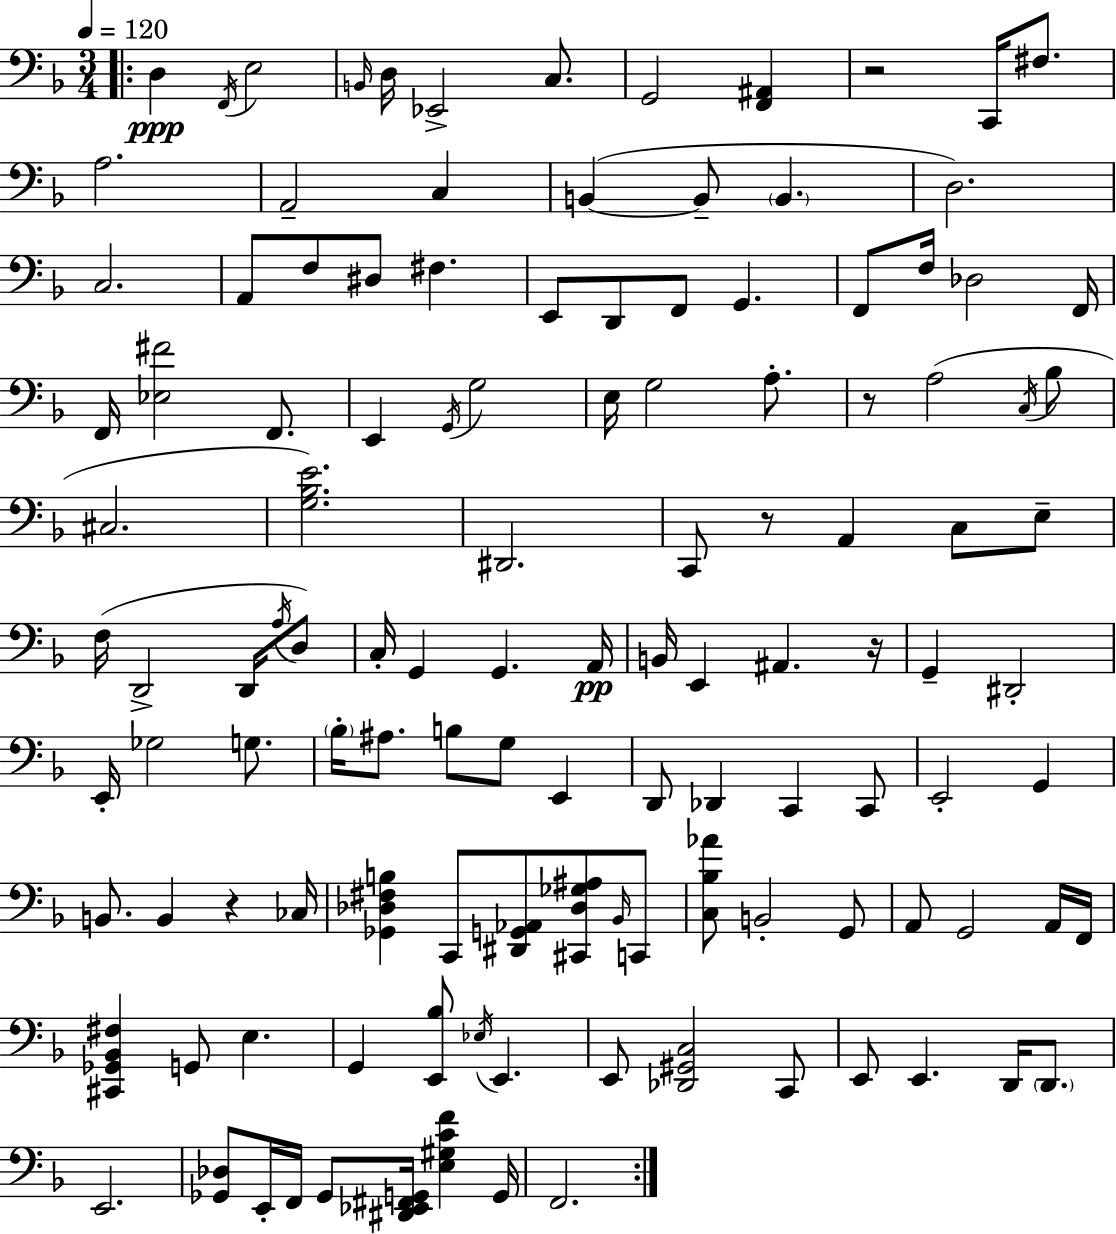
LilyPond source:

{
  \clef bass
  \numericTimeSignature
  \time 3/4
  \key f \major
  \tempo 4 = 120
  \repeat volta 2 { \bar ".|:" d4\ppp \acciaccatura { f,16 } e2 | \grace { b,16 } d16 ees,2-> c8. | g,2 <f, ais,>4 | r2 c,16 fis8. | \break a2. | a,2-- c4 | b,4~( b,8-- \parenthesize b,4. | d2.) | \break c2. | a,8 f8 dis8 fis4. | e,8 d,8 f,8 g,4. | f,8 f16 des2 f,16 | \break f,16 <ees fis'>2 f,8. | e,4 \acciaccatura { g,16 } g2 | e16 g2 a8.-. | r8 a2( \acciaccatura { c16 } bes8 | \break cis2. | <g bes e'>2.) | dis,2. | c,8 r8 a,4 c8 e8-- | \break f16( d,2-> d,16 \acciaccatura { a16 } d8) | c16-. g,4 g,4. a,16\pp | b,16 e,4 ais,4. r16 | g,4-- dis,2-. | \break e,16-. ges2 g8. | \parenthesize bes16-. ais8. b8 g8 e,4 | d,8 des,4 c,4 c,8 | e,2-. g,4 | \break b,8. b,4 r4 ces16 | <ges, des fis b>4 c,8 <dis, g, aes,>8 <cis, des ges ais>8 \grace { bes,16 } c,8 | <c bes aes'>8 b,2-. g,8 | a,8 g,2 a,16 f,16 | \break <cis, ges, bes, fis>4 g,8 e4. | g,4 <e, bes>8 \acciaccatura { ees16 } e,4. | e,8 <des, gis, c>2 c,8 | e,8 e,4. d,16 \parenthesize d,8. | \break e,2. | <ges, des>8 e,16-. f,16 ges,8 <dis, ees, fis, g,>16 <e gis c' f'>4 g,16 | f,2. | }
}